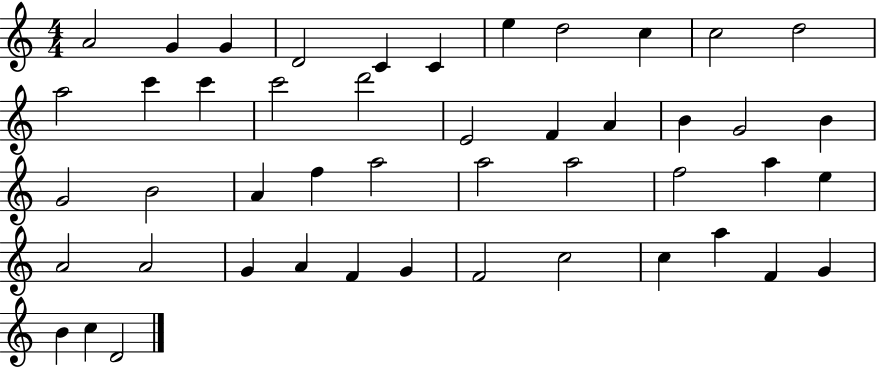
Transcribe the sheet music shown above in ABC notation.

X:1
T:
M:4/4
L:1/8
K:C
A4 G2 G2 | D4 C2 C2 | e2 d4 c2 | c4 d4 |
a4 c'2 c'2 | c'4 d'4 | E4 F2 A2 | B2 G4 B2 |
G4 B4 | A2 f2 a4 | a4 a4 | f4 a2 e2 |
A4 A4 | G2 A2 F2 G2 | F4 c4 | c2 a2 F2 G2 |
B2 c2 D4 |]